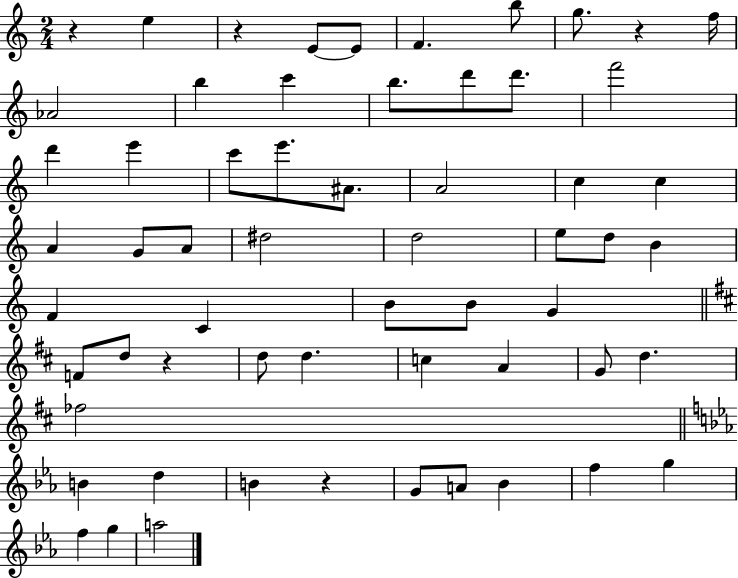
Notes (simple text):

R/q E5/q R/q E4/e E4/e F4/q. B5/e G5/e. R/q F5/s Ab4/h B5/q C6/q B5/e. D6/e D6/e. F6/h D6/q E6/q C6/e E6/e. A#4/e. A4/h C5/q C5/q A4/q G4/e A4/e D#5/h D5/h E5/e D5/e B4/q F4/q C4/q B4/e B4/e G4/q F4/e D5/e R/q D5/e D5/q. C5/q A4/q G4/e D5/q. Fb5/h B4/q D5/q B4/q R/q G4/e A4/e Bb4/q F5/q G5/q F5/q G5/q A5/h